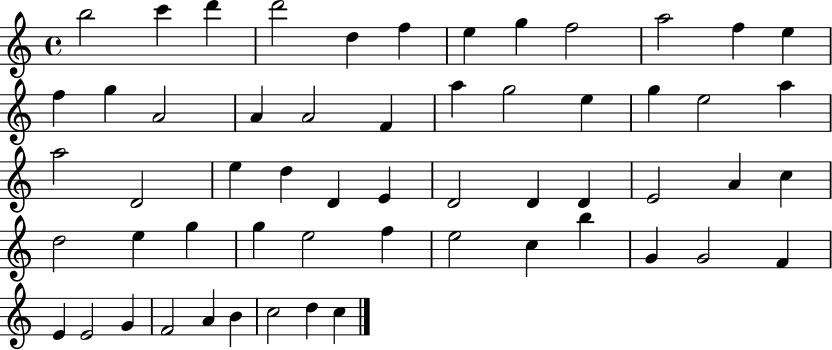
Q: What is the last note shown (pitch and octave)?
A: C5